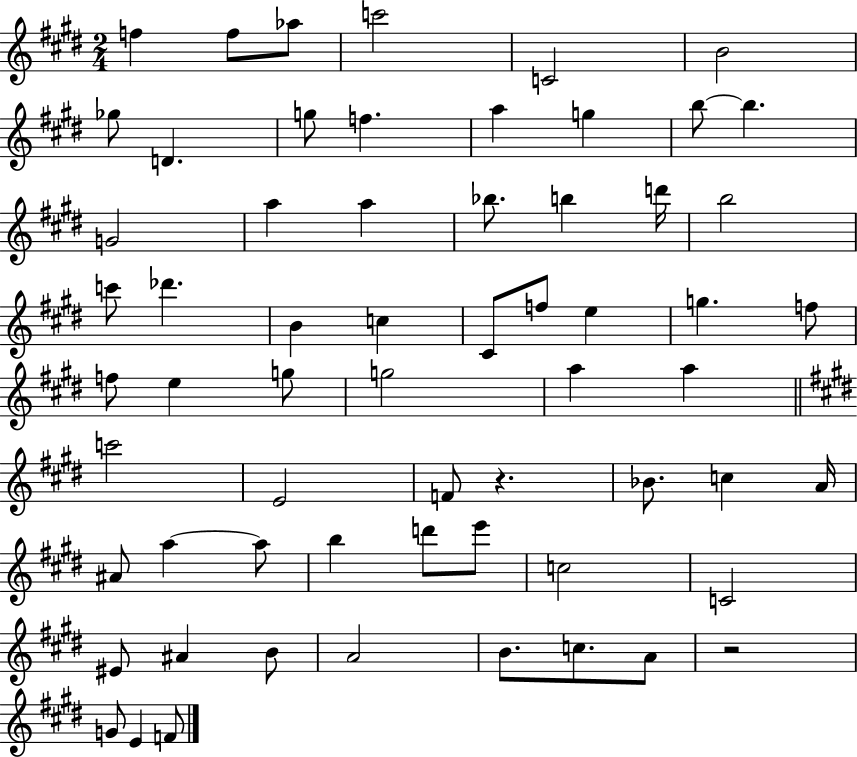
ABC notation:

X:1
T:
M:2/4
L:1/8
K:E
=f2 =f _a | =c'4 | =C4 | B4 |
_g =D3 | =g =f3 | a2 =g2 | b- b3 |
=G4 | a2 a2 | _b3/2 =b2 =d'/2 | b4 |
=c' _d'3 | B2 =c2 | C =f e2 | =g3 =f |
=f e2 =g | =g4 | a2 a2 ||
K:E
=c'4 | E4 | =F z3 | _B3/2 =c2 A/2 |
^A =a2- =a | b2 =d' e' | =c4 | =C4 |
^E ^A2 B | A4 | B3/2 =c3/2 A | z4 |
=G E2 =F |]